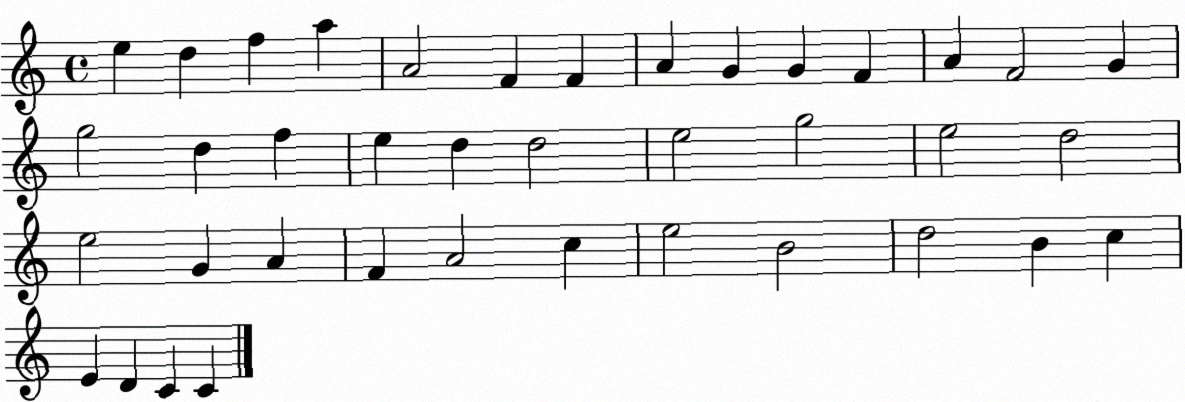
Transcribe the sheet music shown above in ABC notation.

X:1
T:
M:C
L:1/8
K:C
e2 d2 f2 a2 | A4 F2 F2 | A2 G2 G2 F2 | A2 F4 G2 |
g4 d2 f2 | e2 d2 d4 | e4 g4 | e4 d4 |
e4 G2 A2 | F2 A4 c2 | e4 B4 | d4 B2 c2 |
E2 D2 C2 C2 |]